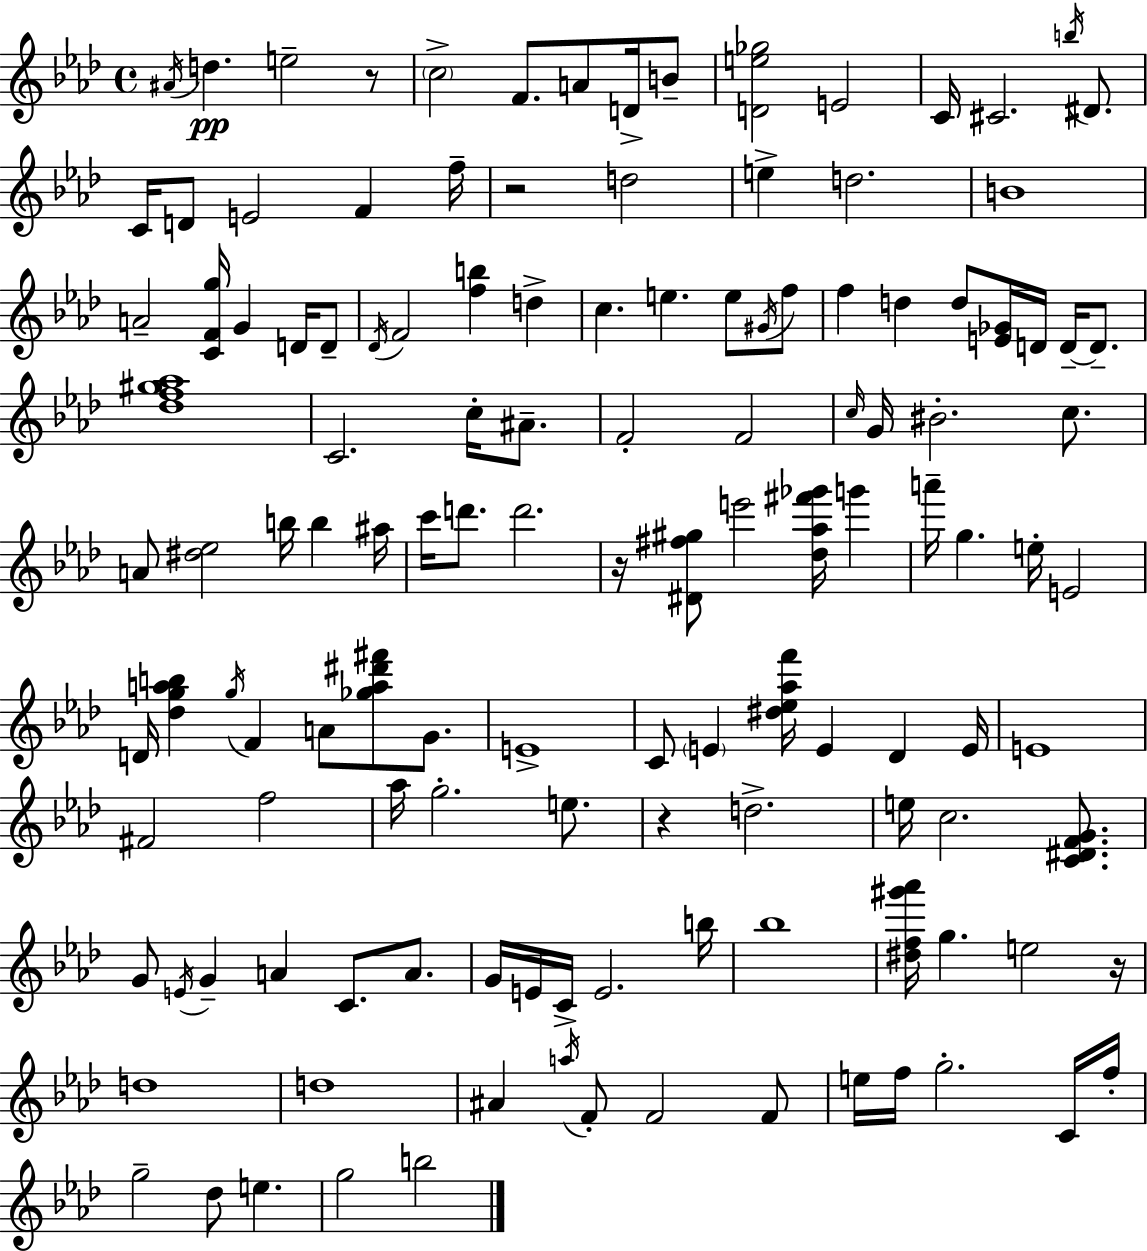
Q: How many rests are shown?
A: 5